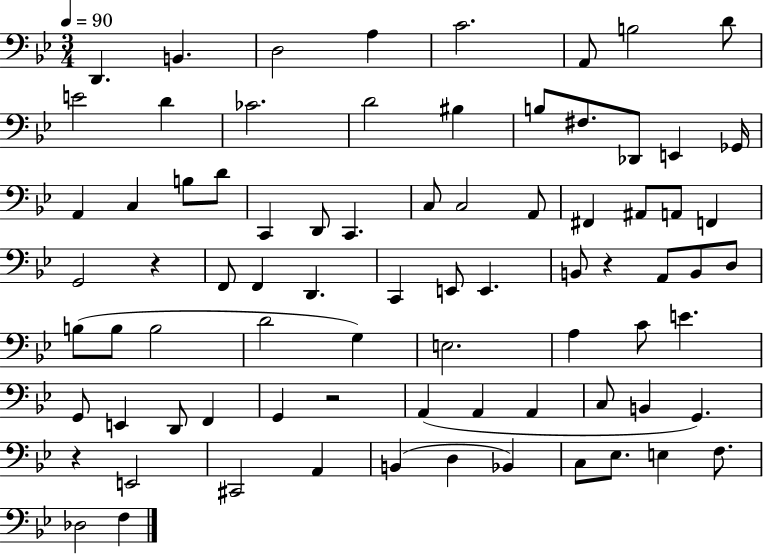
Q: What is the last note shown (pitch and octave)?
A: F3